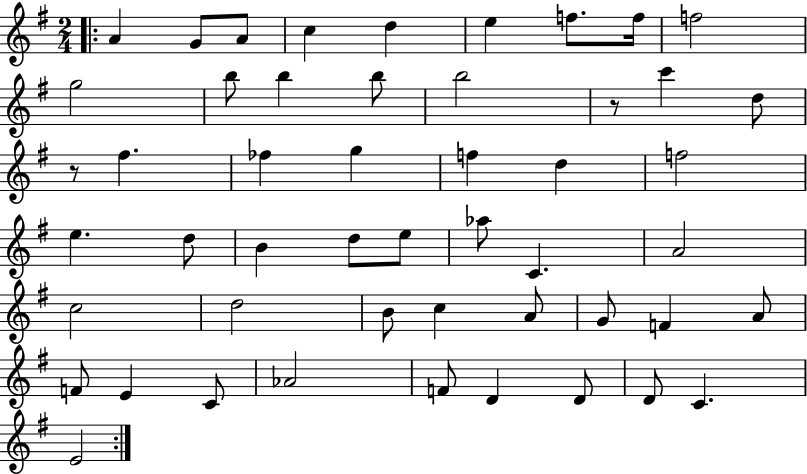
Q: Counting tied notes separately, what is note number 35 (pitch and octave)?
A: A4